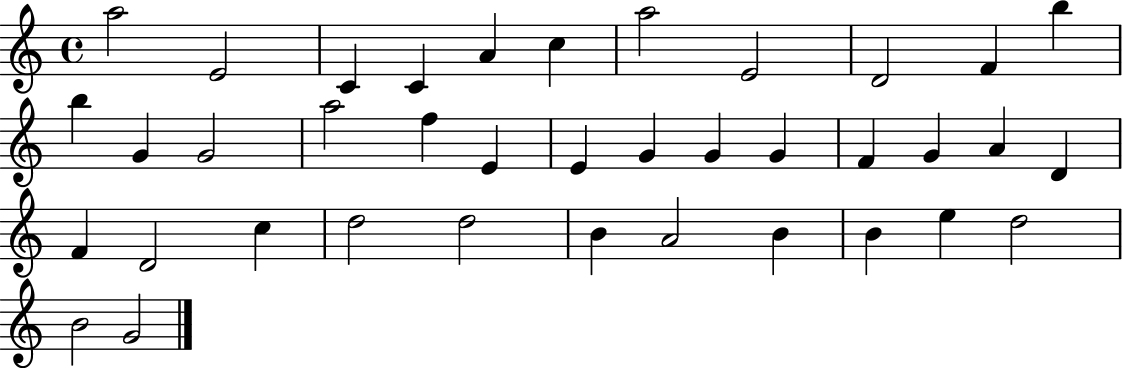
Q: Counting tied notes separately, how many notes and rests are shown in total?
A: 38